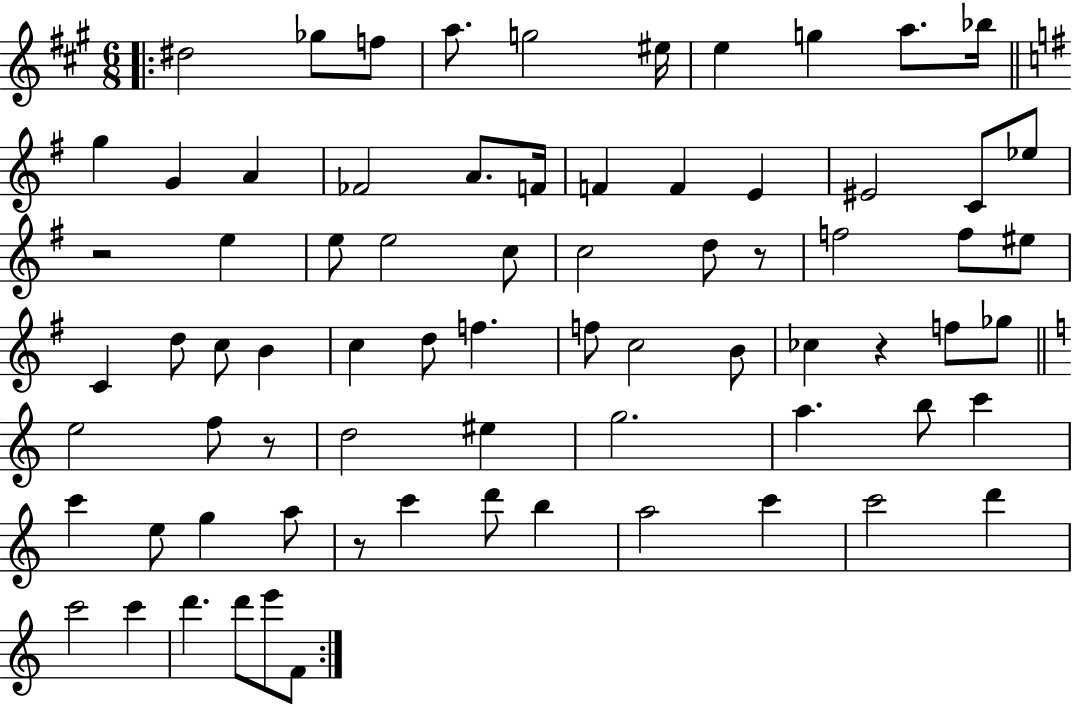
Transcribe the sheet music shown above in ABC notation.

X:1
T:
M:6/8
L:1/8
K:A
|: ^d4 _g =f | a3/2 =g4 ^e/2 | e2 =g2 a3/2 _b/2 ||
K:G
g2 G2 A2 | _F4 A3/2 =F/2 | =F2 =F2 E2 | ^E4 C _e |
z4 e2 | e e4 c | c4 d z | =f4 =f ^e |
C2 d c B2 | c2 d =f3 | =f c4 B | _c2 z2 =f _g ||
K:C
e4 f z | d4 ^e2 | g6 | a3 b c'2 |
c'2 e g2 a | z c'2 d' b2 | a4 c'2 | c'4 d'2 |
c'4 c'2 | d'3 d' e' F :|